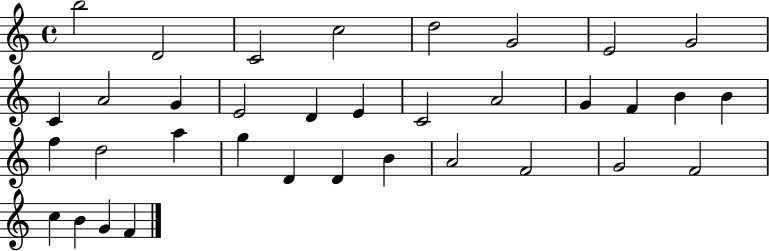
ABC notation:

X:1
T:
M:C
L:1/8
K:C
b4 D4 | C4 c4 | d4 G4 | E4 G4 |
C2 A4 G2 | E4 D2 E2 | C4 A4 | G2 F2 B2 B2 |
f2 d4 a2 | g2 D2 D2 B2 | A4 F4 | G4 F4 |
c2 B2 G2 F2 |]